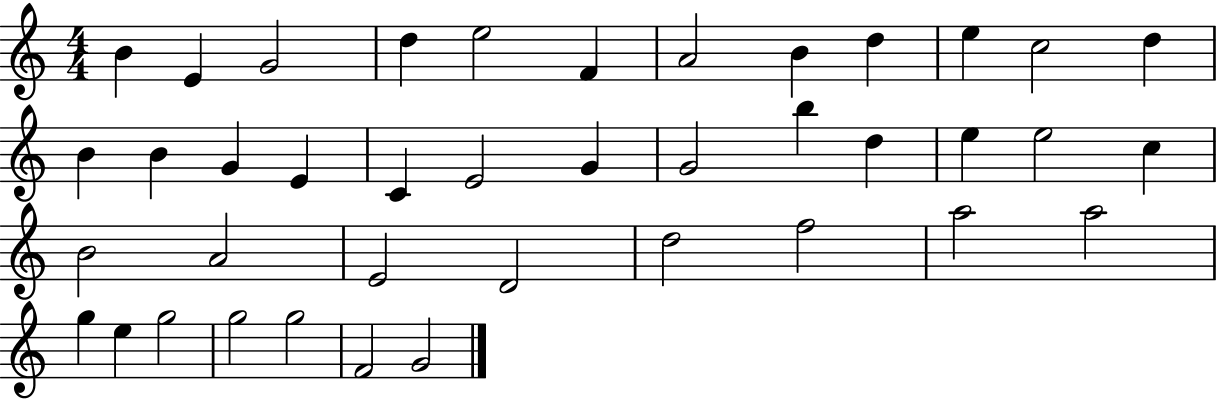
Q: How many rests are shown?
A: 0